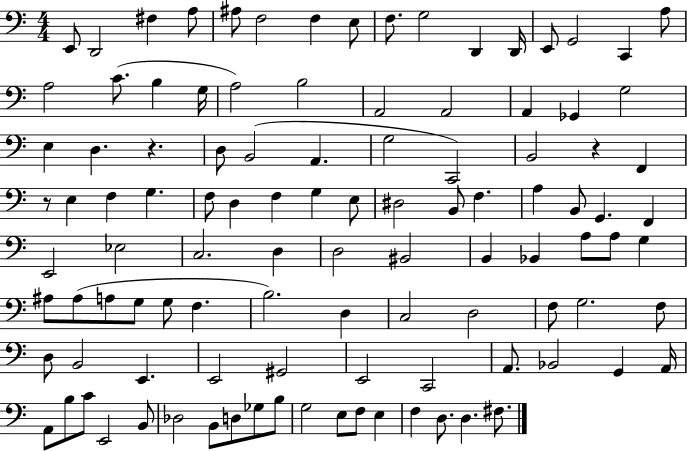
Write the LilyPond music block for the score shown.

{
  \clef bass
  \numericTimeSignature
  \time 4/4
  \key c \major
  e,8 d,2 fis4 a8 | ais8 f2 f4 e8 | f8. g2 d,4 d,16 | e,8 g,2 c,4 a8 | \break a2 c'8.( b4 g16 | a2) b2 | a,2 a,2 | a,4 ges,4 g2 | \break e4 d4. r4. | d8 b,2( a,4. | g2 c,2) | b,2 r4 f,4 | \break r8 e4 f4 g4. | f8 d4 f4 g4 e8 | dis2 b,8 f4. | a4 b,8 g,4. f,4 | \break e,2 ees2 | c2. d4 | d2 bis,2 | b,4 bes,4 a8 a8 g4 | \break ais8 ais8( a8 g8 g8 f4. | b2.) d4 | c2 d2 | f8 g2. f8 | \break d8 b,2 e,4. | e,2 gis,2 | e,2 c,2 | a,8. bes,2 g,4 a,16 | \break a,8 b8 c'8 e,2 b,8 | des2 b,8 d8 ges8 b8 | g2 e8 f8 e4 | f4 d8. d4. fis8. | \break \bar "|."
}